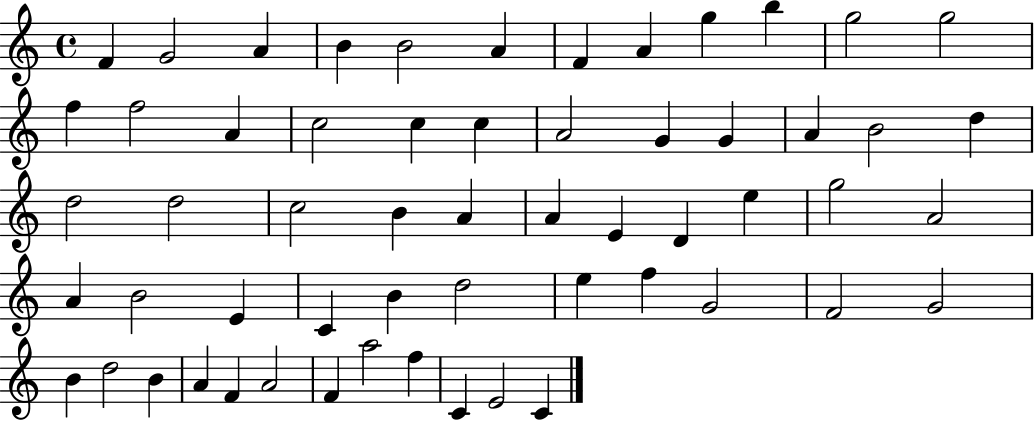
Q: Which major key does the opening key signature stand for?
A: C major